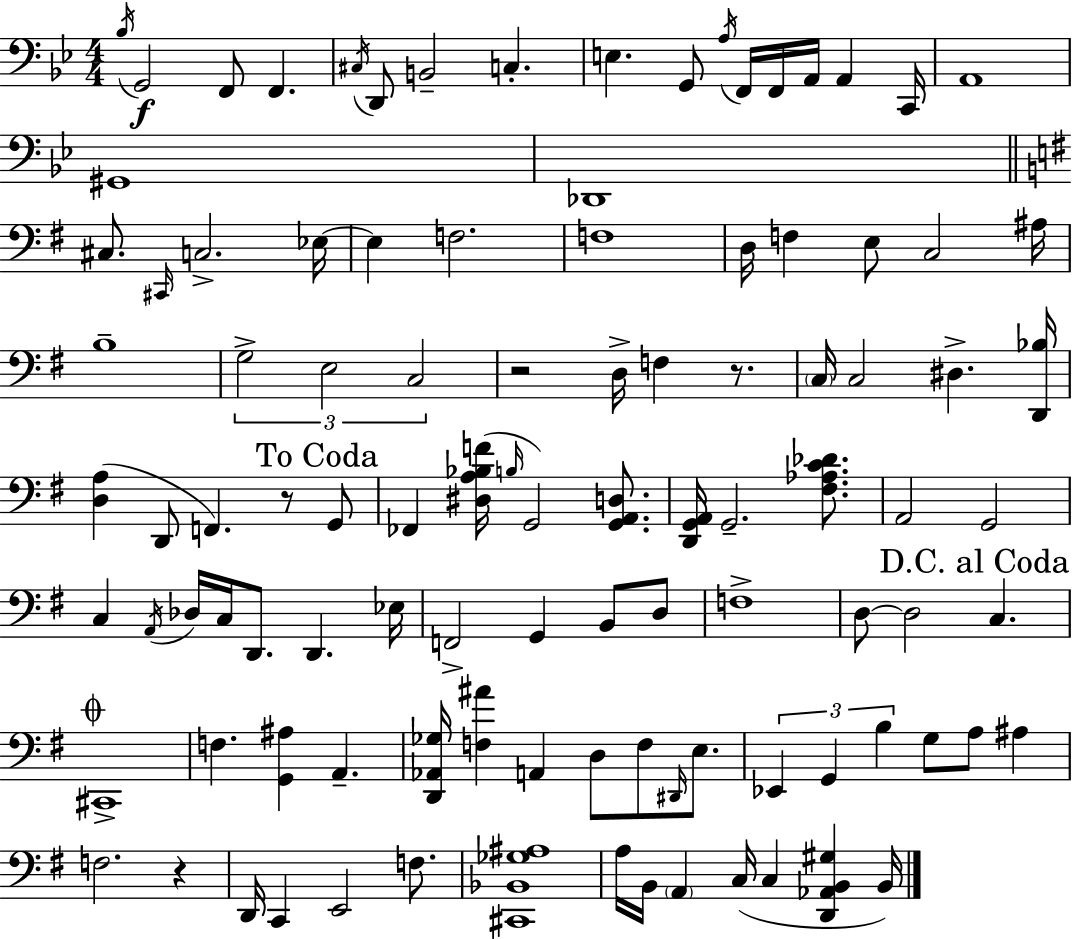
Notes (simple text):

{Bb3/s} G2/h F2/e F2/q. {C#3/s} D2/e B2/h C3/q. E3/q. G2/e {A3/s} F2/s F2/s A2/s A2/q C2/s A2/w G#2/w Db2/w C#3/e. {C#2/s} C3/h. Eb3/s Eb3/q F3/h. F3/w D3/s F3/q E3/e C3/h A#3/s B3/w 3(G3/h E3/h C3/h) R/h D3/s F3/q R/e. C3/s C3/h D#3/q. [D2,Bb3]/s [D3,A3]/q D2/e F2/q. R/e G2/e Fb2/q [D#3,A3,Bb3,F4]/s {B3/s} G2/h [G2,A2,D3]/e. [D2,G2,A2]/s G2/h. [F#3,Ab3,C4,Db4]/e. A2/h G2/h C3/q {A2/s} Db3/s C3/s D2/e. D2/q. Eb3/s F2/h G2/q B2/e D3/e F3/w D3/e D3/h C3/q. C#2/w F3/q. [G2,A#3]/q A2/q. [D2,Ab2,Gb3]/s [F3,A#4]/q A2/q D3/e F3/e {D#2/s} E3/e. 3(Eb2/q G2/q B3/q) G3/e A3/e A#3/q F3/h. R/q D2/s C2/q E2/h F3/e. [C#2,Bb2,Gb3,A#3]/w A3/s B2/s A2/q C3/s C3/q [D2,Ab2,B2,G#3]/q B2/s